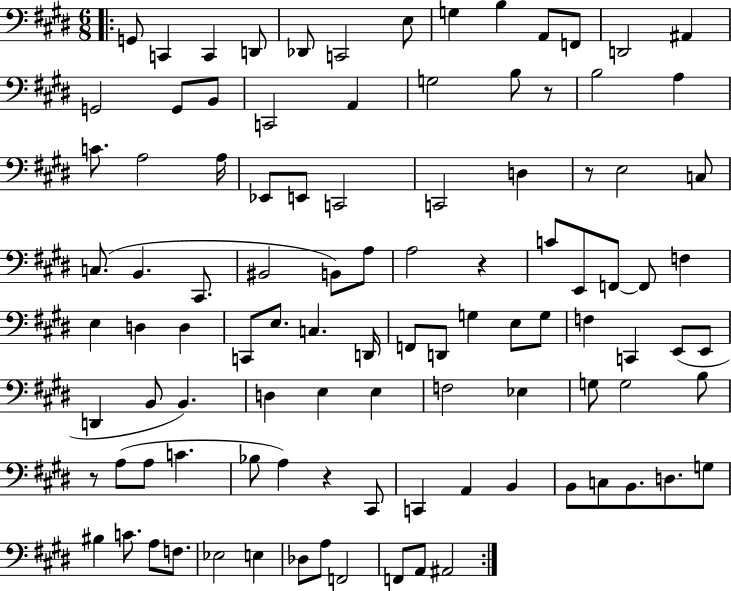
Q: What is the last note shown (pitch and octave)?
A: A#2